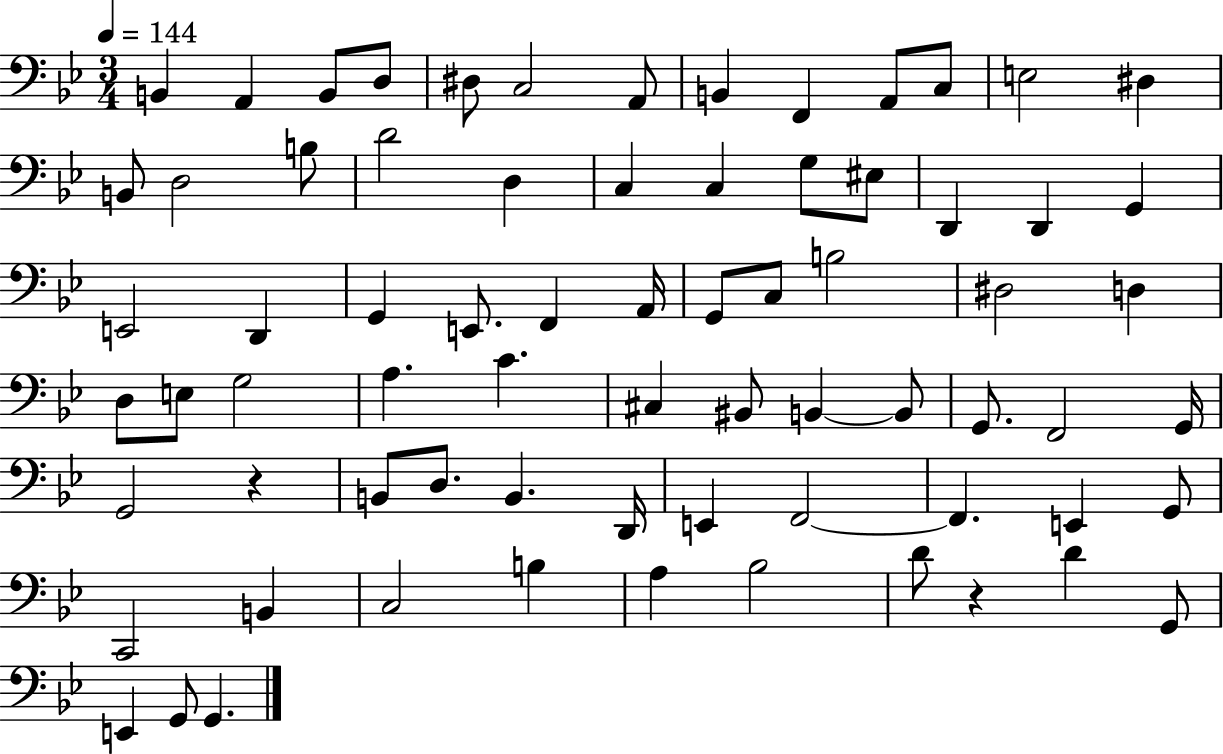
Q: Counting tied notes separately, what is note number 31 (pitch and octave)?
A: A2